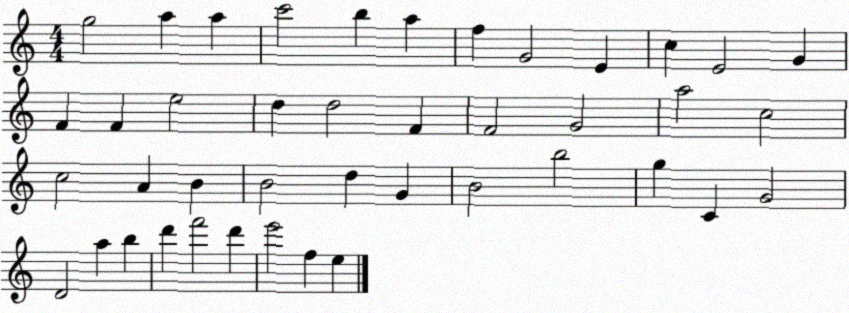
X:1
T:
M:4/4
L:1/8
K:C
g4 a2 a2 | c'4 b2 a2 | f2 G4 E2 | c2 E4 G2 |
F2 F2 e4 | d2 d4 F2 | F4 G4 | a4 c4 |
c4 A2 B2 | B4 d2 G2 | B4 b4 | g2 C2 G4 |
D4 a2 b2 | d'2 f'4 d'2 | e'4 f2 e2 |]